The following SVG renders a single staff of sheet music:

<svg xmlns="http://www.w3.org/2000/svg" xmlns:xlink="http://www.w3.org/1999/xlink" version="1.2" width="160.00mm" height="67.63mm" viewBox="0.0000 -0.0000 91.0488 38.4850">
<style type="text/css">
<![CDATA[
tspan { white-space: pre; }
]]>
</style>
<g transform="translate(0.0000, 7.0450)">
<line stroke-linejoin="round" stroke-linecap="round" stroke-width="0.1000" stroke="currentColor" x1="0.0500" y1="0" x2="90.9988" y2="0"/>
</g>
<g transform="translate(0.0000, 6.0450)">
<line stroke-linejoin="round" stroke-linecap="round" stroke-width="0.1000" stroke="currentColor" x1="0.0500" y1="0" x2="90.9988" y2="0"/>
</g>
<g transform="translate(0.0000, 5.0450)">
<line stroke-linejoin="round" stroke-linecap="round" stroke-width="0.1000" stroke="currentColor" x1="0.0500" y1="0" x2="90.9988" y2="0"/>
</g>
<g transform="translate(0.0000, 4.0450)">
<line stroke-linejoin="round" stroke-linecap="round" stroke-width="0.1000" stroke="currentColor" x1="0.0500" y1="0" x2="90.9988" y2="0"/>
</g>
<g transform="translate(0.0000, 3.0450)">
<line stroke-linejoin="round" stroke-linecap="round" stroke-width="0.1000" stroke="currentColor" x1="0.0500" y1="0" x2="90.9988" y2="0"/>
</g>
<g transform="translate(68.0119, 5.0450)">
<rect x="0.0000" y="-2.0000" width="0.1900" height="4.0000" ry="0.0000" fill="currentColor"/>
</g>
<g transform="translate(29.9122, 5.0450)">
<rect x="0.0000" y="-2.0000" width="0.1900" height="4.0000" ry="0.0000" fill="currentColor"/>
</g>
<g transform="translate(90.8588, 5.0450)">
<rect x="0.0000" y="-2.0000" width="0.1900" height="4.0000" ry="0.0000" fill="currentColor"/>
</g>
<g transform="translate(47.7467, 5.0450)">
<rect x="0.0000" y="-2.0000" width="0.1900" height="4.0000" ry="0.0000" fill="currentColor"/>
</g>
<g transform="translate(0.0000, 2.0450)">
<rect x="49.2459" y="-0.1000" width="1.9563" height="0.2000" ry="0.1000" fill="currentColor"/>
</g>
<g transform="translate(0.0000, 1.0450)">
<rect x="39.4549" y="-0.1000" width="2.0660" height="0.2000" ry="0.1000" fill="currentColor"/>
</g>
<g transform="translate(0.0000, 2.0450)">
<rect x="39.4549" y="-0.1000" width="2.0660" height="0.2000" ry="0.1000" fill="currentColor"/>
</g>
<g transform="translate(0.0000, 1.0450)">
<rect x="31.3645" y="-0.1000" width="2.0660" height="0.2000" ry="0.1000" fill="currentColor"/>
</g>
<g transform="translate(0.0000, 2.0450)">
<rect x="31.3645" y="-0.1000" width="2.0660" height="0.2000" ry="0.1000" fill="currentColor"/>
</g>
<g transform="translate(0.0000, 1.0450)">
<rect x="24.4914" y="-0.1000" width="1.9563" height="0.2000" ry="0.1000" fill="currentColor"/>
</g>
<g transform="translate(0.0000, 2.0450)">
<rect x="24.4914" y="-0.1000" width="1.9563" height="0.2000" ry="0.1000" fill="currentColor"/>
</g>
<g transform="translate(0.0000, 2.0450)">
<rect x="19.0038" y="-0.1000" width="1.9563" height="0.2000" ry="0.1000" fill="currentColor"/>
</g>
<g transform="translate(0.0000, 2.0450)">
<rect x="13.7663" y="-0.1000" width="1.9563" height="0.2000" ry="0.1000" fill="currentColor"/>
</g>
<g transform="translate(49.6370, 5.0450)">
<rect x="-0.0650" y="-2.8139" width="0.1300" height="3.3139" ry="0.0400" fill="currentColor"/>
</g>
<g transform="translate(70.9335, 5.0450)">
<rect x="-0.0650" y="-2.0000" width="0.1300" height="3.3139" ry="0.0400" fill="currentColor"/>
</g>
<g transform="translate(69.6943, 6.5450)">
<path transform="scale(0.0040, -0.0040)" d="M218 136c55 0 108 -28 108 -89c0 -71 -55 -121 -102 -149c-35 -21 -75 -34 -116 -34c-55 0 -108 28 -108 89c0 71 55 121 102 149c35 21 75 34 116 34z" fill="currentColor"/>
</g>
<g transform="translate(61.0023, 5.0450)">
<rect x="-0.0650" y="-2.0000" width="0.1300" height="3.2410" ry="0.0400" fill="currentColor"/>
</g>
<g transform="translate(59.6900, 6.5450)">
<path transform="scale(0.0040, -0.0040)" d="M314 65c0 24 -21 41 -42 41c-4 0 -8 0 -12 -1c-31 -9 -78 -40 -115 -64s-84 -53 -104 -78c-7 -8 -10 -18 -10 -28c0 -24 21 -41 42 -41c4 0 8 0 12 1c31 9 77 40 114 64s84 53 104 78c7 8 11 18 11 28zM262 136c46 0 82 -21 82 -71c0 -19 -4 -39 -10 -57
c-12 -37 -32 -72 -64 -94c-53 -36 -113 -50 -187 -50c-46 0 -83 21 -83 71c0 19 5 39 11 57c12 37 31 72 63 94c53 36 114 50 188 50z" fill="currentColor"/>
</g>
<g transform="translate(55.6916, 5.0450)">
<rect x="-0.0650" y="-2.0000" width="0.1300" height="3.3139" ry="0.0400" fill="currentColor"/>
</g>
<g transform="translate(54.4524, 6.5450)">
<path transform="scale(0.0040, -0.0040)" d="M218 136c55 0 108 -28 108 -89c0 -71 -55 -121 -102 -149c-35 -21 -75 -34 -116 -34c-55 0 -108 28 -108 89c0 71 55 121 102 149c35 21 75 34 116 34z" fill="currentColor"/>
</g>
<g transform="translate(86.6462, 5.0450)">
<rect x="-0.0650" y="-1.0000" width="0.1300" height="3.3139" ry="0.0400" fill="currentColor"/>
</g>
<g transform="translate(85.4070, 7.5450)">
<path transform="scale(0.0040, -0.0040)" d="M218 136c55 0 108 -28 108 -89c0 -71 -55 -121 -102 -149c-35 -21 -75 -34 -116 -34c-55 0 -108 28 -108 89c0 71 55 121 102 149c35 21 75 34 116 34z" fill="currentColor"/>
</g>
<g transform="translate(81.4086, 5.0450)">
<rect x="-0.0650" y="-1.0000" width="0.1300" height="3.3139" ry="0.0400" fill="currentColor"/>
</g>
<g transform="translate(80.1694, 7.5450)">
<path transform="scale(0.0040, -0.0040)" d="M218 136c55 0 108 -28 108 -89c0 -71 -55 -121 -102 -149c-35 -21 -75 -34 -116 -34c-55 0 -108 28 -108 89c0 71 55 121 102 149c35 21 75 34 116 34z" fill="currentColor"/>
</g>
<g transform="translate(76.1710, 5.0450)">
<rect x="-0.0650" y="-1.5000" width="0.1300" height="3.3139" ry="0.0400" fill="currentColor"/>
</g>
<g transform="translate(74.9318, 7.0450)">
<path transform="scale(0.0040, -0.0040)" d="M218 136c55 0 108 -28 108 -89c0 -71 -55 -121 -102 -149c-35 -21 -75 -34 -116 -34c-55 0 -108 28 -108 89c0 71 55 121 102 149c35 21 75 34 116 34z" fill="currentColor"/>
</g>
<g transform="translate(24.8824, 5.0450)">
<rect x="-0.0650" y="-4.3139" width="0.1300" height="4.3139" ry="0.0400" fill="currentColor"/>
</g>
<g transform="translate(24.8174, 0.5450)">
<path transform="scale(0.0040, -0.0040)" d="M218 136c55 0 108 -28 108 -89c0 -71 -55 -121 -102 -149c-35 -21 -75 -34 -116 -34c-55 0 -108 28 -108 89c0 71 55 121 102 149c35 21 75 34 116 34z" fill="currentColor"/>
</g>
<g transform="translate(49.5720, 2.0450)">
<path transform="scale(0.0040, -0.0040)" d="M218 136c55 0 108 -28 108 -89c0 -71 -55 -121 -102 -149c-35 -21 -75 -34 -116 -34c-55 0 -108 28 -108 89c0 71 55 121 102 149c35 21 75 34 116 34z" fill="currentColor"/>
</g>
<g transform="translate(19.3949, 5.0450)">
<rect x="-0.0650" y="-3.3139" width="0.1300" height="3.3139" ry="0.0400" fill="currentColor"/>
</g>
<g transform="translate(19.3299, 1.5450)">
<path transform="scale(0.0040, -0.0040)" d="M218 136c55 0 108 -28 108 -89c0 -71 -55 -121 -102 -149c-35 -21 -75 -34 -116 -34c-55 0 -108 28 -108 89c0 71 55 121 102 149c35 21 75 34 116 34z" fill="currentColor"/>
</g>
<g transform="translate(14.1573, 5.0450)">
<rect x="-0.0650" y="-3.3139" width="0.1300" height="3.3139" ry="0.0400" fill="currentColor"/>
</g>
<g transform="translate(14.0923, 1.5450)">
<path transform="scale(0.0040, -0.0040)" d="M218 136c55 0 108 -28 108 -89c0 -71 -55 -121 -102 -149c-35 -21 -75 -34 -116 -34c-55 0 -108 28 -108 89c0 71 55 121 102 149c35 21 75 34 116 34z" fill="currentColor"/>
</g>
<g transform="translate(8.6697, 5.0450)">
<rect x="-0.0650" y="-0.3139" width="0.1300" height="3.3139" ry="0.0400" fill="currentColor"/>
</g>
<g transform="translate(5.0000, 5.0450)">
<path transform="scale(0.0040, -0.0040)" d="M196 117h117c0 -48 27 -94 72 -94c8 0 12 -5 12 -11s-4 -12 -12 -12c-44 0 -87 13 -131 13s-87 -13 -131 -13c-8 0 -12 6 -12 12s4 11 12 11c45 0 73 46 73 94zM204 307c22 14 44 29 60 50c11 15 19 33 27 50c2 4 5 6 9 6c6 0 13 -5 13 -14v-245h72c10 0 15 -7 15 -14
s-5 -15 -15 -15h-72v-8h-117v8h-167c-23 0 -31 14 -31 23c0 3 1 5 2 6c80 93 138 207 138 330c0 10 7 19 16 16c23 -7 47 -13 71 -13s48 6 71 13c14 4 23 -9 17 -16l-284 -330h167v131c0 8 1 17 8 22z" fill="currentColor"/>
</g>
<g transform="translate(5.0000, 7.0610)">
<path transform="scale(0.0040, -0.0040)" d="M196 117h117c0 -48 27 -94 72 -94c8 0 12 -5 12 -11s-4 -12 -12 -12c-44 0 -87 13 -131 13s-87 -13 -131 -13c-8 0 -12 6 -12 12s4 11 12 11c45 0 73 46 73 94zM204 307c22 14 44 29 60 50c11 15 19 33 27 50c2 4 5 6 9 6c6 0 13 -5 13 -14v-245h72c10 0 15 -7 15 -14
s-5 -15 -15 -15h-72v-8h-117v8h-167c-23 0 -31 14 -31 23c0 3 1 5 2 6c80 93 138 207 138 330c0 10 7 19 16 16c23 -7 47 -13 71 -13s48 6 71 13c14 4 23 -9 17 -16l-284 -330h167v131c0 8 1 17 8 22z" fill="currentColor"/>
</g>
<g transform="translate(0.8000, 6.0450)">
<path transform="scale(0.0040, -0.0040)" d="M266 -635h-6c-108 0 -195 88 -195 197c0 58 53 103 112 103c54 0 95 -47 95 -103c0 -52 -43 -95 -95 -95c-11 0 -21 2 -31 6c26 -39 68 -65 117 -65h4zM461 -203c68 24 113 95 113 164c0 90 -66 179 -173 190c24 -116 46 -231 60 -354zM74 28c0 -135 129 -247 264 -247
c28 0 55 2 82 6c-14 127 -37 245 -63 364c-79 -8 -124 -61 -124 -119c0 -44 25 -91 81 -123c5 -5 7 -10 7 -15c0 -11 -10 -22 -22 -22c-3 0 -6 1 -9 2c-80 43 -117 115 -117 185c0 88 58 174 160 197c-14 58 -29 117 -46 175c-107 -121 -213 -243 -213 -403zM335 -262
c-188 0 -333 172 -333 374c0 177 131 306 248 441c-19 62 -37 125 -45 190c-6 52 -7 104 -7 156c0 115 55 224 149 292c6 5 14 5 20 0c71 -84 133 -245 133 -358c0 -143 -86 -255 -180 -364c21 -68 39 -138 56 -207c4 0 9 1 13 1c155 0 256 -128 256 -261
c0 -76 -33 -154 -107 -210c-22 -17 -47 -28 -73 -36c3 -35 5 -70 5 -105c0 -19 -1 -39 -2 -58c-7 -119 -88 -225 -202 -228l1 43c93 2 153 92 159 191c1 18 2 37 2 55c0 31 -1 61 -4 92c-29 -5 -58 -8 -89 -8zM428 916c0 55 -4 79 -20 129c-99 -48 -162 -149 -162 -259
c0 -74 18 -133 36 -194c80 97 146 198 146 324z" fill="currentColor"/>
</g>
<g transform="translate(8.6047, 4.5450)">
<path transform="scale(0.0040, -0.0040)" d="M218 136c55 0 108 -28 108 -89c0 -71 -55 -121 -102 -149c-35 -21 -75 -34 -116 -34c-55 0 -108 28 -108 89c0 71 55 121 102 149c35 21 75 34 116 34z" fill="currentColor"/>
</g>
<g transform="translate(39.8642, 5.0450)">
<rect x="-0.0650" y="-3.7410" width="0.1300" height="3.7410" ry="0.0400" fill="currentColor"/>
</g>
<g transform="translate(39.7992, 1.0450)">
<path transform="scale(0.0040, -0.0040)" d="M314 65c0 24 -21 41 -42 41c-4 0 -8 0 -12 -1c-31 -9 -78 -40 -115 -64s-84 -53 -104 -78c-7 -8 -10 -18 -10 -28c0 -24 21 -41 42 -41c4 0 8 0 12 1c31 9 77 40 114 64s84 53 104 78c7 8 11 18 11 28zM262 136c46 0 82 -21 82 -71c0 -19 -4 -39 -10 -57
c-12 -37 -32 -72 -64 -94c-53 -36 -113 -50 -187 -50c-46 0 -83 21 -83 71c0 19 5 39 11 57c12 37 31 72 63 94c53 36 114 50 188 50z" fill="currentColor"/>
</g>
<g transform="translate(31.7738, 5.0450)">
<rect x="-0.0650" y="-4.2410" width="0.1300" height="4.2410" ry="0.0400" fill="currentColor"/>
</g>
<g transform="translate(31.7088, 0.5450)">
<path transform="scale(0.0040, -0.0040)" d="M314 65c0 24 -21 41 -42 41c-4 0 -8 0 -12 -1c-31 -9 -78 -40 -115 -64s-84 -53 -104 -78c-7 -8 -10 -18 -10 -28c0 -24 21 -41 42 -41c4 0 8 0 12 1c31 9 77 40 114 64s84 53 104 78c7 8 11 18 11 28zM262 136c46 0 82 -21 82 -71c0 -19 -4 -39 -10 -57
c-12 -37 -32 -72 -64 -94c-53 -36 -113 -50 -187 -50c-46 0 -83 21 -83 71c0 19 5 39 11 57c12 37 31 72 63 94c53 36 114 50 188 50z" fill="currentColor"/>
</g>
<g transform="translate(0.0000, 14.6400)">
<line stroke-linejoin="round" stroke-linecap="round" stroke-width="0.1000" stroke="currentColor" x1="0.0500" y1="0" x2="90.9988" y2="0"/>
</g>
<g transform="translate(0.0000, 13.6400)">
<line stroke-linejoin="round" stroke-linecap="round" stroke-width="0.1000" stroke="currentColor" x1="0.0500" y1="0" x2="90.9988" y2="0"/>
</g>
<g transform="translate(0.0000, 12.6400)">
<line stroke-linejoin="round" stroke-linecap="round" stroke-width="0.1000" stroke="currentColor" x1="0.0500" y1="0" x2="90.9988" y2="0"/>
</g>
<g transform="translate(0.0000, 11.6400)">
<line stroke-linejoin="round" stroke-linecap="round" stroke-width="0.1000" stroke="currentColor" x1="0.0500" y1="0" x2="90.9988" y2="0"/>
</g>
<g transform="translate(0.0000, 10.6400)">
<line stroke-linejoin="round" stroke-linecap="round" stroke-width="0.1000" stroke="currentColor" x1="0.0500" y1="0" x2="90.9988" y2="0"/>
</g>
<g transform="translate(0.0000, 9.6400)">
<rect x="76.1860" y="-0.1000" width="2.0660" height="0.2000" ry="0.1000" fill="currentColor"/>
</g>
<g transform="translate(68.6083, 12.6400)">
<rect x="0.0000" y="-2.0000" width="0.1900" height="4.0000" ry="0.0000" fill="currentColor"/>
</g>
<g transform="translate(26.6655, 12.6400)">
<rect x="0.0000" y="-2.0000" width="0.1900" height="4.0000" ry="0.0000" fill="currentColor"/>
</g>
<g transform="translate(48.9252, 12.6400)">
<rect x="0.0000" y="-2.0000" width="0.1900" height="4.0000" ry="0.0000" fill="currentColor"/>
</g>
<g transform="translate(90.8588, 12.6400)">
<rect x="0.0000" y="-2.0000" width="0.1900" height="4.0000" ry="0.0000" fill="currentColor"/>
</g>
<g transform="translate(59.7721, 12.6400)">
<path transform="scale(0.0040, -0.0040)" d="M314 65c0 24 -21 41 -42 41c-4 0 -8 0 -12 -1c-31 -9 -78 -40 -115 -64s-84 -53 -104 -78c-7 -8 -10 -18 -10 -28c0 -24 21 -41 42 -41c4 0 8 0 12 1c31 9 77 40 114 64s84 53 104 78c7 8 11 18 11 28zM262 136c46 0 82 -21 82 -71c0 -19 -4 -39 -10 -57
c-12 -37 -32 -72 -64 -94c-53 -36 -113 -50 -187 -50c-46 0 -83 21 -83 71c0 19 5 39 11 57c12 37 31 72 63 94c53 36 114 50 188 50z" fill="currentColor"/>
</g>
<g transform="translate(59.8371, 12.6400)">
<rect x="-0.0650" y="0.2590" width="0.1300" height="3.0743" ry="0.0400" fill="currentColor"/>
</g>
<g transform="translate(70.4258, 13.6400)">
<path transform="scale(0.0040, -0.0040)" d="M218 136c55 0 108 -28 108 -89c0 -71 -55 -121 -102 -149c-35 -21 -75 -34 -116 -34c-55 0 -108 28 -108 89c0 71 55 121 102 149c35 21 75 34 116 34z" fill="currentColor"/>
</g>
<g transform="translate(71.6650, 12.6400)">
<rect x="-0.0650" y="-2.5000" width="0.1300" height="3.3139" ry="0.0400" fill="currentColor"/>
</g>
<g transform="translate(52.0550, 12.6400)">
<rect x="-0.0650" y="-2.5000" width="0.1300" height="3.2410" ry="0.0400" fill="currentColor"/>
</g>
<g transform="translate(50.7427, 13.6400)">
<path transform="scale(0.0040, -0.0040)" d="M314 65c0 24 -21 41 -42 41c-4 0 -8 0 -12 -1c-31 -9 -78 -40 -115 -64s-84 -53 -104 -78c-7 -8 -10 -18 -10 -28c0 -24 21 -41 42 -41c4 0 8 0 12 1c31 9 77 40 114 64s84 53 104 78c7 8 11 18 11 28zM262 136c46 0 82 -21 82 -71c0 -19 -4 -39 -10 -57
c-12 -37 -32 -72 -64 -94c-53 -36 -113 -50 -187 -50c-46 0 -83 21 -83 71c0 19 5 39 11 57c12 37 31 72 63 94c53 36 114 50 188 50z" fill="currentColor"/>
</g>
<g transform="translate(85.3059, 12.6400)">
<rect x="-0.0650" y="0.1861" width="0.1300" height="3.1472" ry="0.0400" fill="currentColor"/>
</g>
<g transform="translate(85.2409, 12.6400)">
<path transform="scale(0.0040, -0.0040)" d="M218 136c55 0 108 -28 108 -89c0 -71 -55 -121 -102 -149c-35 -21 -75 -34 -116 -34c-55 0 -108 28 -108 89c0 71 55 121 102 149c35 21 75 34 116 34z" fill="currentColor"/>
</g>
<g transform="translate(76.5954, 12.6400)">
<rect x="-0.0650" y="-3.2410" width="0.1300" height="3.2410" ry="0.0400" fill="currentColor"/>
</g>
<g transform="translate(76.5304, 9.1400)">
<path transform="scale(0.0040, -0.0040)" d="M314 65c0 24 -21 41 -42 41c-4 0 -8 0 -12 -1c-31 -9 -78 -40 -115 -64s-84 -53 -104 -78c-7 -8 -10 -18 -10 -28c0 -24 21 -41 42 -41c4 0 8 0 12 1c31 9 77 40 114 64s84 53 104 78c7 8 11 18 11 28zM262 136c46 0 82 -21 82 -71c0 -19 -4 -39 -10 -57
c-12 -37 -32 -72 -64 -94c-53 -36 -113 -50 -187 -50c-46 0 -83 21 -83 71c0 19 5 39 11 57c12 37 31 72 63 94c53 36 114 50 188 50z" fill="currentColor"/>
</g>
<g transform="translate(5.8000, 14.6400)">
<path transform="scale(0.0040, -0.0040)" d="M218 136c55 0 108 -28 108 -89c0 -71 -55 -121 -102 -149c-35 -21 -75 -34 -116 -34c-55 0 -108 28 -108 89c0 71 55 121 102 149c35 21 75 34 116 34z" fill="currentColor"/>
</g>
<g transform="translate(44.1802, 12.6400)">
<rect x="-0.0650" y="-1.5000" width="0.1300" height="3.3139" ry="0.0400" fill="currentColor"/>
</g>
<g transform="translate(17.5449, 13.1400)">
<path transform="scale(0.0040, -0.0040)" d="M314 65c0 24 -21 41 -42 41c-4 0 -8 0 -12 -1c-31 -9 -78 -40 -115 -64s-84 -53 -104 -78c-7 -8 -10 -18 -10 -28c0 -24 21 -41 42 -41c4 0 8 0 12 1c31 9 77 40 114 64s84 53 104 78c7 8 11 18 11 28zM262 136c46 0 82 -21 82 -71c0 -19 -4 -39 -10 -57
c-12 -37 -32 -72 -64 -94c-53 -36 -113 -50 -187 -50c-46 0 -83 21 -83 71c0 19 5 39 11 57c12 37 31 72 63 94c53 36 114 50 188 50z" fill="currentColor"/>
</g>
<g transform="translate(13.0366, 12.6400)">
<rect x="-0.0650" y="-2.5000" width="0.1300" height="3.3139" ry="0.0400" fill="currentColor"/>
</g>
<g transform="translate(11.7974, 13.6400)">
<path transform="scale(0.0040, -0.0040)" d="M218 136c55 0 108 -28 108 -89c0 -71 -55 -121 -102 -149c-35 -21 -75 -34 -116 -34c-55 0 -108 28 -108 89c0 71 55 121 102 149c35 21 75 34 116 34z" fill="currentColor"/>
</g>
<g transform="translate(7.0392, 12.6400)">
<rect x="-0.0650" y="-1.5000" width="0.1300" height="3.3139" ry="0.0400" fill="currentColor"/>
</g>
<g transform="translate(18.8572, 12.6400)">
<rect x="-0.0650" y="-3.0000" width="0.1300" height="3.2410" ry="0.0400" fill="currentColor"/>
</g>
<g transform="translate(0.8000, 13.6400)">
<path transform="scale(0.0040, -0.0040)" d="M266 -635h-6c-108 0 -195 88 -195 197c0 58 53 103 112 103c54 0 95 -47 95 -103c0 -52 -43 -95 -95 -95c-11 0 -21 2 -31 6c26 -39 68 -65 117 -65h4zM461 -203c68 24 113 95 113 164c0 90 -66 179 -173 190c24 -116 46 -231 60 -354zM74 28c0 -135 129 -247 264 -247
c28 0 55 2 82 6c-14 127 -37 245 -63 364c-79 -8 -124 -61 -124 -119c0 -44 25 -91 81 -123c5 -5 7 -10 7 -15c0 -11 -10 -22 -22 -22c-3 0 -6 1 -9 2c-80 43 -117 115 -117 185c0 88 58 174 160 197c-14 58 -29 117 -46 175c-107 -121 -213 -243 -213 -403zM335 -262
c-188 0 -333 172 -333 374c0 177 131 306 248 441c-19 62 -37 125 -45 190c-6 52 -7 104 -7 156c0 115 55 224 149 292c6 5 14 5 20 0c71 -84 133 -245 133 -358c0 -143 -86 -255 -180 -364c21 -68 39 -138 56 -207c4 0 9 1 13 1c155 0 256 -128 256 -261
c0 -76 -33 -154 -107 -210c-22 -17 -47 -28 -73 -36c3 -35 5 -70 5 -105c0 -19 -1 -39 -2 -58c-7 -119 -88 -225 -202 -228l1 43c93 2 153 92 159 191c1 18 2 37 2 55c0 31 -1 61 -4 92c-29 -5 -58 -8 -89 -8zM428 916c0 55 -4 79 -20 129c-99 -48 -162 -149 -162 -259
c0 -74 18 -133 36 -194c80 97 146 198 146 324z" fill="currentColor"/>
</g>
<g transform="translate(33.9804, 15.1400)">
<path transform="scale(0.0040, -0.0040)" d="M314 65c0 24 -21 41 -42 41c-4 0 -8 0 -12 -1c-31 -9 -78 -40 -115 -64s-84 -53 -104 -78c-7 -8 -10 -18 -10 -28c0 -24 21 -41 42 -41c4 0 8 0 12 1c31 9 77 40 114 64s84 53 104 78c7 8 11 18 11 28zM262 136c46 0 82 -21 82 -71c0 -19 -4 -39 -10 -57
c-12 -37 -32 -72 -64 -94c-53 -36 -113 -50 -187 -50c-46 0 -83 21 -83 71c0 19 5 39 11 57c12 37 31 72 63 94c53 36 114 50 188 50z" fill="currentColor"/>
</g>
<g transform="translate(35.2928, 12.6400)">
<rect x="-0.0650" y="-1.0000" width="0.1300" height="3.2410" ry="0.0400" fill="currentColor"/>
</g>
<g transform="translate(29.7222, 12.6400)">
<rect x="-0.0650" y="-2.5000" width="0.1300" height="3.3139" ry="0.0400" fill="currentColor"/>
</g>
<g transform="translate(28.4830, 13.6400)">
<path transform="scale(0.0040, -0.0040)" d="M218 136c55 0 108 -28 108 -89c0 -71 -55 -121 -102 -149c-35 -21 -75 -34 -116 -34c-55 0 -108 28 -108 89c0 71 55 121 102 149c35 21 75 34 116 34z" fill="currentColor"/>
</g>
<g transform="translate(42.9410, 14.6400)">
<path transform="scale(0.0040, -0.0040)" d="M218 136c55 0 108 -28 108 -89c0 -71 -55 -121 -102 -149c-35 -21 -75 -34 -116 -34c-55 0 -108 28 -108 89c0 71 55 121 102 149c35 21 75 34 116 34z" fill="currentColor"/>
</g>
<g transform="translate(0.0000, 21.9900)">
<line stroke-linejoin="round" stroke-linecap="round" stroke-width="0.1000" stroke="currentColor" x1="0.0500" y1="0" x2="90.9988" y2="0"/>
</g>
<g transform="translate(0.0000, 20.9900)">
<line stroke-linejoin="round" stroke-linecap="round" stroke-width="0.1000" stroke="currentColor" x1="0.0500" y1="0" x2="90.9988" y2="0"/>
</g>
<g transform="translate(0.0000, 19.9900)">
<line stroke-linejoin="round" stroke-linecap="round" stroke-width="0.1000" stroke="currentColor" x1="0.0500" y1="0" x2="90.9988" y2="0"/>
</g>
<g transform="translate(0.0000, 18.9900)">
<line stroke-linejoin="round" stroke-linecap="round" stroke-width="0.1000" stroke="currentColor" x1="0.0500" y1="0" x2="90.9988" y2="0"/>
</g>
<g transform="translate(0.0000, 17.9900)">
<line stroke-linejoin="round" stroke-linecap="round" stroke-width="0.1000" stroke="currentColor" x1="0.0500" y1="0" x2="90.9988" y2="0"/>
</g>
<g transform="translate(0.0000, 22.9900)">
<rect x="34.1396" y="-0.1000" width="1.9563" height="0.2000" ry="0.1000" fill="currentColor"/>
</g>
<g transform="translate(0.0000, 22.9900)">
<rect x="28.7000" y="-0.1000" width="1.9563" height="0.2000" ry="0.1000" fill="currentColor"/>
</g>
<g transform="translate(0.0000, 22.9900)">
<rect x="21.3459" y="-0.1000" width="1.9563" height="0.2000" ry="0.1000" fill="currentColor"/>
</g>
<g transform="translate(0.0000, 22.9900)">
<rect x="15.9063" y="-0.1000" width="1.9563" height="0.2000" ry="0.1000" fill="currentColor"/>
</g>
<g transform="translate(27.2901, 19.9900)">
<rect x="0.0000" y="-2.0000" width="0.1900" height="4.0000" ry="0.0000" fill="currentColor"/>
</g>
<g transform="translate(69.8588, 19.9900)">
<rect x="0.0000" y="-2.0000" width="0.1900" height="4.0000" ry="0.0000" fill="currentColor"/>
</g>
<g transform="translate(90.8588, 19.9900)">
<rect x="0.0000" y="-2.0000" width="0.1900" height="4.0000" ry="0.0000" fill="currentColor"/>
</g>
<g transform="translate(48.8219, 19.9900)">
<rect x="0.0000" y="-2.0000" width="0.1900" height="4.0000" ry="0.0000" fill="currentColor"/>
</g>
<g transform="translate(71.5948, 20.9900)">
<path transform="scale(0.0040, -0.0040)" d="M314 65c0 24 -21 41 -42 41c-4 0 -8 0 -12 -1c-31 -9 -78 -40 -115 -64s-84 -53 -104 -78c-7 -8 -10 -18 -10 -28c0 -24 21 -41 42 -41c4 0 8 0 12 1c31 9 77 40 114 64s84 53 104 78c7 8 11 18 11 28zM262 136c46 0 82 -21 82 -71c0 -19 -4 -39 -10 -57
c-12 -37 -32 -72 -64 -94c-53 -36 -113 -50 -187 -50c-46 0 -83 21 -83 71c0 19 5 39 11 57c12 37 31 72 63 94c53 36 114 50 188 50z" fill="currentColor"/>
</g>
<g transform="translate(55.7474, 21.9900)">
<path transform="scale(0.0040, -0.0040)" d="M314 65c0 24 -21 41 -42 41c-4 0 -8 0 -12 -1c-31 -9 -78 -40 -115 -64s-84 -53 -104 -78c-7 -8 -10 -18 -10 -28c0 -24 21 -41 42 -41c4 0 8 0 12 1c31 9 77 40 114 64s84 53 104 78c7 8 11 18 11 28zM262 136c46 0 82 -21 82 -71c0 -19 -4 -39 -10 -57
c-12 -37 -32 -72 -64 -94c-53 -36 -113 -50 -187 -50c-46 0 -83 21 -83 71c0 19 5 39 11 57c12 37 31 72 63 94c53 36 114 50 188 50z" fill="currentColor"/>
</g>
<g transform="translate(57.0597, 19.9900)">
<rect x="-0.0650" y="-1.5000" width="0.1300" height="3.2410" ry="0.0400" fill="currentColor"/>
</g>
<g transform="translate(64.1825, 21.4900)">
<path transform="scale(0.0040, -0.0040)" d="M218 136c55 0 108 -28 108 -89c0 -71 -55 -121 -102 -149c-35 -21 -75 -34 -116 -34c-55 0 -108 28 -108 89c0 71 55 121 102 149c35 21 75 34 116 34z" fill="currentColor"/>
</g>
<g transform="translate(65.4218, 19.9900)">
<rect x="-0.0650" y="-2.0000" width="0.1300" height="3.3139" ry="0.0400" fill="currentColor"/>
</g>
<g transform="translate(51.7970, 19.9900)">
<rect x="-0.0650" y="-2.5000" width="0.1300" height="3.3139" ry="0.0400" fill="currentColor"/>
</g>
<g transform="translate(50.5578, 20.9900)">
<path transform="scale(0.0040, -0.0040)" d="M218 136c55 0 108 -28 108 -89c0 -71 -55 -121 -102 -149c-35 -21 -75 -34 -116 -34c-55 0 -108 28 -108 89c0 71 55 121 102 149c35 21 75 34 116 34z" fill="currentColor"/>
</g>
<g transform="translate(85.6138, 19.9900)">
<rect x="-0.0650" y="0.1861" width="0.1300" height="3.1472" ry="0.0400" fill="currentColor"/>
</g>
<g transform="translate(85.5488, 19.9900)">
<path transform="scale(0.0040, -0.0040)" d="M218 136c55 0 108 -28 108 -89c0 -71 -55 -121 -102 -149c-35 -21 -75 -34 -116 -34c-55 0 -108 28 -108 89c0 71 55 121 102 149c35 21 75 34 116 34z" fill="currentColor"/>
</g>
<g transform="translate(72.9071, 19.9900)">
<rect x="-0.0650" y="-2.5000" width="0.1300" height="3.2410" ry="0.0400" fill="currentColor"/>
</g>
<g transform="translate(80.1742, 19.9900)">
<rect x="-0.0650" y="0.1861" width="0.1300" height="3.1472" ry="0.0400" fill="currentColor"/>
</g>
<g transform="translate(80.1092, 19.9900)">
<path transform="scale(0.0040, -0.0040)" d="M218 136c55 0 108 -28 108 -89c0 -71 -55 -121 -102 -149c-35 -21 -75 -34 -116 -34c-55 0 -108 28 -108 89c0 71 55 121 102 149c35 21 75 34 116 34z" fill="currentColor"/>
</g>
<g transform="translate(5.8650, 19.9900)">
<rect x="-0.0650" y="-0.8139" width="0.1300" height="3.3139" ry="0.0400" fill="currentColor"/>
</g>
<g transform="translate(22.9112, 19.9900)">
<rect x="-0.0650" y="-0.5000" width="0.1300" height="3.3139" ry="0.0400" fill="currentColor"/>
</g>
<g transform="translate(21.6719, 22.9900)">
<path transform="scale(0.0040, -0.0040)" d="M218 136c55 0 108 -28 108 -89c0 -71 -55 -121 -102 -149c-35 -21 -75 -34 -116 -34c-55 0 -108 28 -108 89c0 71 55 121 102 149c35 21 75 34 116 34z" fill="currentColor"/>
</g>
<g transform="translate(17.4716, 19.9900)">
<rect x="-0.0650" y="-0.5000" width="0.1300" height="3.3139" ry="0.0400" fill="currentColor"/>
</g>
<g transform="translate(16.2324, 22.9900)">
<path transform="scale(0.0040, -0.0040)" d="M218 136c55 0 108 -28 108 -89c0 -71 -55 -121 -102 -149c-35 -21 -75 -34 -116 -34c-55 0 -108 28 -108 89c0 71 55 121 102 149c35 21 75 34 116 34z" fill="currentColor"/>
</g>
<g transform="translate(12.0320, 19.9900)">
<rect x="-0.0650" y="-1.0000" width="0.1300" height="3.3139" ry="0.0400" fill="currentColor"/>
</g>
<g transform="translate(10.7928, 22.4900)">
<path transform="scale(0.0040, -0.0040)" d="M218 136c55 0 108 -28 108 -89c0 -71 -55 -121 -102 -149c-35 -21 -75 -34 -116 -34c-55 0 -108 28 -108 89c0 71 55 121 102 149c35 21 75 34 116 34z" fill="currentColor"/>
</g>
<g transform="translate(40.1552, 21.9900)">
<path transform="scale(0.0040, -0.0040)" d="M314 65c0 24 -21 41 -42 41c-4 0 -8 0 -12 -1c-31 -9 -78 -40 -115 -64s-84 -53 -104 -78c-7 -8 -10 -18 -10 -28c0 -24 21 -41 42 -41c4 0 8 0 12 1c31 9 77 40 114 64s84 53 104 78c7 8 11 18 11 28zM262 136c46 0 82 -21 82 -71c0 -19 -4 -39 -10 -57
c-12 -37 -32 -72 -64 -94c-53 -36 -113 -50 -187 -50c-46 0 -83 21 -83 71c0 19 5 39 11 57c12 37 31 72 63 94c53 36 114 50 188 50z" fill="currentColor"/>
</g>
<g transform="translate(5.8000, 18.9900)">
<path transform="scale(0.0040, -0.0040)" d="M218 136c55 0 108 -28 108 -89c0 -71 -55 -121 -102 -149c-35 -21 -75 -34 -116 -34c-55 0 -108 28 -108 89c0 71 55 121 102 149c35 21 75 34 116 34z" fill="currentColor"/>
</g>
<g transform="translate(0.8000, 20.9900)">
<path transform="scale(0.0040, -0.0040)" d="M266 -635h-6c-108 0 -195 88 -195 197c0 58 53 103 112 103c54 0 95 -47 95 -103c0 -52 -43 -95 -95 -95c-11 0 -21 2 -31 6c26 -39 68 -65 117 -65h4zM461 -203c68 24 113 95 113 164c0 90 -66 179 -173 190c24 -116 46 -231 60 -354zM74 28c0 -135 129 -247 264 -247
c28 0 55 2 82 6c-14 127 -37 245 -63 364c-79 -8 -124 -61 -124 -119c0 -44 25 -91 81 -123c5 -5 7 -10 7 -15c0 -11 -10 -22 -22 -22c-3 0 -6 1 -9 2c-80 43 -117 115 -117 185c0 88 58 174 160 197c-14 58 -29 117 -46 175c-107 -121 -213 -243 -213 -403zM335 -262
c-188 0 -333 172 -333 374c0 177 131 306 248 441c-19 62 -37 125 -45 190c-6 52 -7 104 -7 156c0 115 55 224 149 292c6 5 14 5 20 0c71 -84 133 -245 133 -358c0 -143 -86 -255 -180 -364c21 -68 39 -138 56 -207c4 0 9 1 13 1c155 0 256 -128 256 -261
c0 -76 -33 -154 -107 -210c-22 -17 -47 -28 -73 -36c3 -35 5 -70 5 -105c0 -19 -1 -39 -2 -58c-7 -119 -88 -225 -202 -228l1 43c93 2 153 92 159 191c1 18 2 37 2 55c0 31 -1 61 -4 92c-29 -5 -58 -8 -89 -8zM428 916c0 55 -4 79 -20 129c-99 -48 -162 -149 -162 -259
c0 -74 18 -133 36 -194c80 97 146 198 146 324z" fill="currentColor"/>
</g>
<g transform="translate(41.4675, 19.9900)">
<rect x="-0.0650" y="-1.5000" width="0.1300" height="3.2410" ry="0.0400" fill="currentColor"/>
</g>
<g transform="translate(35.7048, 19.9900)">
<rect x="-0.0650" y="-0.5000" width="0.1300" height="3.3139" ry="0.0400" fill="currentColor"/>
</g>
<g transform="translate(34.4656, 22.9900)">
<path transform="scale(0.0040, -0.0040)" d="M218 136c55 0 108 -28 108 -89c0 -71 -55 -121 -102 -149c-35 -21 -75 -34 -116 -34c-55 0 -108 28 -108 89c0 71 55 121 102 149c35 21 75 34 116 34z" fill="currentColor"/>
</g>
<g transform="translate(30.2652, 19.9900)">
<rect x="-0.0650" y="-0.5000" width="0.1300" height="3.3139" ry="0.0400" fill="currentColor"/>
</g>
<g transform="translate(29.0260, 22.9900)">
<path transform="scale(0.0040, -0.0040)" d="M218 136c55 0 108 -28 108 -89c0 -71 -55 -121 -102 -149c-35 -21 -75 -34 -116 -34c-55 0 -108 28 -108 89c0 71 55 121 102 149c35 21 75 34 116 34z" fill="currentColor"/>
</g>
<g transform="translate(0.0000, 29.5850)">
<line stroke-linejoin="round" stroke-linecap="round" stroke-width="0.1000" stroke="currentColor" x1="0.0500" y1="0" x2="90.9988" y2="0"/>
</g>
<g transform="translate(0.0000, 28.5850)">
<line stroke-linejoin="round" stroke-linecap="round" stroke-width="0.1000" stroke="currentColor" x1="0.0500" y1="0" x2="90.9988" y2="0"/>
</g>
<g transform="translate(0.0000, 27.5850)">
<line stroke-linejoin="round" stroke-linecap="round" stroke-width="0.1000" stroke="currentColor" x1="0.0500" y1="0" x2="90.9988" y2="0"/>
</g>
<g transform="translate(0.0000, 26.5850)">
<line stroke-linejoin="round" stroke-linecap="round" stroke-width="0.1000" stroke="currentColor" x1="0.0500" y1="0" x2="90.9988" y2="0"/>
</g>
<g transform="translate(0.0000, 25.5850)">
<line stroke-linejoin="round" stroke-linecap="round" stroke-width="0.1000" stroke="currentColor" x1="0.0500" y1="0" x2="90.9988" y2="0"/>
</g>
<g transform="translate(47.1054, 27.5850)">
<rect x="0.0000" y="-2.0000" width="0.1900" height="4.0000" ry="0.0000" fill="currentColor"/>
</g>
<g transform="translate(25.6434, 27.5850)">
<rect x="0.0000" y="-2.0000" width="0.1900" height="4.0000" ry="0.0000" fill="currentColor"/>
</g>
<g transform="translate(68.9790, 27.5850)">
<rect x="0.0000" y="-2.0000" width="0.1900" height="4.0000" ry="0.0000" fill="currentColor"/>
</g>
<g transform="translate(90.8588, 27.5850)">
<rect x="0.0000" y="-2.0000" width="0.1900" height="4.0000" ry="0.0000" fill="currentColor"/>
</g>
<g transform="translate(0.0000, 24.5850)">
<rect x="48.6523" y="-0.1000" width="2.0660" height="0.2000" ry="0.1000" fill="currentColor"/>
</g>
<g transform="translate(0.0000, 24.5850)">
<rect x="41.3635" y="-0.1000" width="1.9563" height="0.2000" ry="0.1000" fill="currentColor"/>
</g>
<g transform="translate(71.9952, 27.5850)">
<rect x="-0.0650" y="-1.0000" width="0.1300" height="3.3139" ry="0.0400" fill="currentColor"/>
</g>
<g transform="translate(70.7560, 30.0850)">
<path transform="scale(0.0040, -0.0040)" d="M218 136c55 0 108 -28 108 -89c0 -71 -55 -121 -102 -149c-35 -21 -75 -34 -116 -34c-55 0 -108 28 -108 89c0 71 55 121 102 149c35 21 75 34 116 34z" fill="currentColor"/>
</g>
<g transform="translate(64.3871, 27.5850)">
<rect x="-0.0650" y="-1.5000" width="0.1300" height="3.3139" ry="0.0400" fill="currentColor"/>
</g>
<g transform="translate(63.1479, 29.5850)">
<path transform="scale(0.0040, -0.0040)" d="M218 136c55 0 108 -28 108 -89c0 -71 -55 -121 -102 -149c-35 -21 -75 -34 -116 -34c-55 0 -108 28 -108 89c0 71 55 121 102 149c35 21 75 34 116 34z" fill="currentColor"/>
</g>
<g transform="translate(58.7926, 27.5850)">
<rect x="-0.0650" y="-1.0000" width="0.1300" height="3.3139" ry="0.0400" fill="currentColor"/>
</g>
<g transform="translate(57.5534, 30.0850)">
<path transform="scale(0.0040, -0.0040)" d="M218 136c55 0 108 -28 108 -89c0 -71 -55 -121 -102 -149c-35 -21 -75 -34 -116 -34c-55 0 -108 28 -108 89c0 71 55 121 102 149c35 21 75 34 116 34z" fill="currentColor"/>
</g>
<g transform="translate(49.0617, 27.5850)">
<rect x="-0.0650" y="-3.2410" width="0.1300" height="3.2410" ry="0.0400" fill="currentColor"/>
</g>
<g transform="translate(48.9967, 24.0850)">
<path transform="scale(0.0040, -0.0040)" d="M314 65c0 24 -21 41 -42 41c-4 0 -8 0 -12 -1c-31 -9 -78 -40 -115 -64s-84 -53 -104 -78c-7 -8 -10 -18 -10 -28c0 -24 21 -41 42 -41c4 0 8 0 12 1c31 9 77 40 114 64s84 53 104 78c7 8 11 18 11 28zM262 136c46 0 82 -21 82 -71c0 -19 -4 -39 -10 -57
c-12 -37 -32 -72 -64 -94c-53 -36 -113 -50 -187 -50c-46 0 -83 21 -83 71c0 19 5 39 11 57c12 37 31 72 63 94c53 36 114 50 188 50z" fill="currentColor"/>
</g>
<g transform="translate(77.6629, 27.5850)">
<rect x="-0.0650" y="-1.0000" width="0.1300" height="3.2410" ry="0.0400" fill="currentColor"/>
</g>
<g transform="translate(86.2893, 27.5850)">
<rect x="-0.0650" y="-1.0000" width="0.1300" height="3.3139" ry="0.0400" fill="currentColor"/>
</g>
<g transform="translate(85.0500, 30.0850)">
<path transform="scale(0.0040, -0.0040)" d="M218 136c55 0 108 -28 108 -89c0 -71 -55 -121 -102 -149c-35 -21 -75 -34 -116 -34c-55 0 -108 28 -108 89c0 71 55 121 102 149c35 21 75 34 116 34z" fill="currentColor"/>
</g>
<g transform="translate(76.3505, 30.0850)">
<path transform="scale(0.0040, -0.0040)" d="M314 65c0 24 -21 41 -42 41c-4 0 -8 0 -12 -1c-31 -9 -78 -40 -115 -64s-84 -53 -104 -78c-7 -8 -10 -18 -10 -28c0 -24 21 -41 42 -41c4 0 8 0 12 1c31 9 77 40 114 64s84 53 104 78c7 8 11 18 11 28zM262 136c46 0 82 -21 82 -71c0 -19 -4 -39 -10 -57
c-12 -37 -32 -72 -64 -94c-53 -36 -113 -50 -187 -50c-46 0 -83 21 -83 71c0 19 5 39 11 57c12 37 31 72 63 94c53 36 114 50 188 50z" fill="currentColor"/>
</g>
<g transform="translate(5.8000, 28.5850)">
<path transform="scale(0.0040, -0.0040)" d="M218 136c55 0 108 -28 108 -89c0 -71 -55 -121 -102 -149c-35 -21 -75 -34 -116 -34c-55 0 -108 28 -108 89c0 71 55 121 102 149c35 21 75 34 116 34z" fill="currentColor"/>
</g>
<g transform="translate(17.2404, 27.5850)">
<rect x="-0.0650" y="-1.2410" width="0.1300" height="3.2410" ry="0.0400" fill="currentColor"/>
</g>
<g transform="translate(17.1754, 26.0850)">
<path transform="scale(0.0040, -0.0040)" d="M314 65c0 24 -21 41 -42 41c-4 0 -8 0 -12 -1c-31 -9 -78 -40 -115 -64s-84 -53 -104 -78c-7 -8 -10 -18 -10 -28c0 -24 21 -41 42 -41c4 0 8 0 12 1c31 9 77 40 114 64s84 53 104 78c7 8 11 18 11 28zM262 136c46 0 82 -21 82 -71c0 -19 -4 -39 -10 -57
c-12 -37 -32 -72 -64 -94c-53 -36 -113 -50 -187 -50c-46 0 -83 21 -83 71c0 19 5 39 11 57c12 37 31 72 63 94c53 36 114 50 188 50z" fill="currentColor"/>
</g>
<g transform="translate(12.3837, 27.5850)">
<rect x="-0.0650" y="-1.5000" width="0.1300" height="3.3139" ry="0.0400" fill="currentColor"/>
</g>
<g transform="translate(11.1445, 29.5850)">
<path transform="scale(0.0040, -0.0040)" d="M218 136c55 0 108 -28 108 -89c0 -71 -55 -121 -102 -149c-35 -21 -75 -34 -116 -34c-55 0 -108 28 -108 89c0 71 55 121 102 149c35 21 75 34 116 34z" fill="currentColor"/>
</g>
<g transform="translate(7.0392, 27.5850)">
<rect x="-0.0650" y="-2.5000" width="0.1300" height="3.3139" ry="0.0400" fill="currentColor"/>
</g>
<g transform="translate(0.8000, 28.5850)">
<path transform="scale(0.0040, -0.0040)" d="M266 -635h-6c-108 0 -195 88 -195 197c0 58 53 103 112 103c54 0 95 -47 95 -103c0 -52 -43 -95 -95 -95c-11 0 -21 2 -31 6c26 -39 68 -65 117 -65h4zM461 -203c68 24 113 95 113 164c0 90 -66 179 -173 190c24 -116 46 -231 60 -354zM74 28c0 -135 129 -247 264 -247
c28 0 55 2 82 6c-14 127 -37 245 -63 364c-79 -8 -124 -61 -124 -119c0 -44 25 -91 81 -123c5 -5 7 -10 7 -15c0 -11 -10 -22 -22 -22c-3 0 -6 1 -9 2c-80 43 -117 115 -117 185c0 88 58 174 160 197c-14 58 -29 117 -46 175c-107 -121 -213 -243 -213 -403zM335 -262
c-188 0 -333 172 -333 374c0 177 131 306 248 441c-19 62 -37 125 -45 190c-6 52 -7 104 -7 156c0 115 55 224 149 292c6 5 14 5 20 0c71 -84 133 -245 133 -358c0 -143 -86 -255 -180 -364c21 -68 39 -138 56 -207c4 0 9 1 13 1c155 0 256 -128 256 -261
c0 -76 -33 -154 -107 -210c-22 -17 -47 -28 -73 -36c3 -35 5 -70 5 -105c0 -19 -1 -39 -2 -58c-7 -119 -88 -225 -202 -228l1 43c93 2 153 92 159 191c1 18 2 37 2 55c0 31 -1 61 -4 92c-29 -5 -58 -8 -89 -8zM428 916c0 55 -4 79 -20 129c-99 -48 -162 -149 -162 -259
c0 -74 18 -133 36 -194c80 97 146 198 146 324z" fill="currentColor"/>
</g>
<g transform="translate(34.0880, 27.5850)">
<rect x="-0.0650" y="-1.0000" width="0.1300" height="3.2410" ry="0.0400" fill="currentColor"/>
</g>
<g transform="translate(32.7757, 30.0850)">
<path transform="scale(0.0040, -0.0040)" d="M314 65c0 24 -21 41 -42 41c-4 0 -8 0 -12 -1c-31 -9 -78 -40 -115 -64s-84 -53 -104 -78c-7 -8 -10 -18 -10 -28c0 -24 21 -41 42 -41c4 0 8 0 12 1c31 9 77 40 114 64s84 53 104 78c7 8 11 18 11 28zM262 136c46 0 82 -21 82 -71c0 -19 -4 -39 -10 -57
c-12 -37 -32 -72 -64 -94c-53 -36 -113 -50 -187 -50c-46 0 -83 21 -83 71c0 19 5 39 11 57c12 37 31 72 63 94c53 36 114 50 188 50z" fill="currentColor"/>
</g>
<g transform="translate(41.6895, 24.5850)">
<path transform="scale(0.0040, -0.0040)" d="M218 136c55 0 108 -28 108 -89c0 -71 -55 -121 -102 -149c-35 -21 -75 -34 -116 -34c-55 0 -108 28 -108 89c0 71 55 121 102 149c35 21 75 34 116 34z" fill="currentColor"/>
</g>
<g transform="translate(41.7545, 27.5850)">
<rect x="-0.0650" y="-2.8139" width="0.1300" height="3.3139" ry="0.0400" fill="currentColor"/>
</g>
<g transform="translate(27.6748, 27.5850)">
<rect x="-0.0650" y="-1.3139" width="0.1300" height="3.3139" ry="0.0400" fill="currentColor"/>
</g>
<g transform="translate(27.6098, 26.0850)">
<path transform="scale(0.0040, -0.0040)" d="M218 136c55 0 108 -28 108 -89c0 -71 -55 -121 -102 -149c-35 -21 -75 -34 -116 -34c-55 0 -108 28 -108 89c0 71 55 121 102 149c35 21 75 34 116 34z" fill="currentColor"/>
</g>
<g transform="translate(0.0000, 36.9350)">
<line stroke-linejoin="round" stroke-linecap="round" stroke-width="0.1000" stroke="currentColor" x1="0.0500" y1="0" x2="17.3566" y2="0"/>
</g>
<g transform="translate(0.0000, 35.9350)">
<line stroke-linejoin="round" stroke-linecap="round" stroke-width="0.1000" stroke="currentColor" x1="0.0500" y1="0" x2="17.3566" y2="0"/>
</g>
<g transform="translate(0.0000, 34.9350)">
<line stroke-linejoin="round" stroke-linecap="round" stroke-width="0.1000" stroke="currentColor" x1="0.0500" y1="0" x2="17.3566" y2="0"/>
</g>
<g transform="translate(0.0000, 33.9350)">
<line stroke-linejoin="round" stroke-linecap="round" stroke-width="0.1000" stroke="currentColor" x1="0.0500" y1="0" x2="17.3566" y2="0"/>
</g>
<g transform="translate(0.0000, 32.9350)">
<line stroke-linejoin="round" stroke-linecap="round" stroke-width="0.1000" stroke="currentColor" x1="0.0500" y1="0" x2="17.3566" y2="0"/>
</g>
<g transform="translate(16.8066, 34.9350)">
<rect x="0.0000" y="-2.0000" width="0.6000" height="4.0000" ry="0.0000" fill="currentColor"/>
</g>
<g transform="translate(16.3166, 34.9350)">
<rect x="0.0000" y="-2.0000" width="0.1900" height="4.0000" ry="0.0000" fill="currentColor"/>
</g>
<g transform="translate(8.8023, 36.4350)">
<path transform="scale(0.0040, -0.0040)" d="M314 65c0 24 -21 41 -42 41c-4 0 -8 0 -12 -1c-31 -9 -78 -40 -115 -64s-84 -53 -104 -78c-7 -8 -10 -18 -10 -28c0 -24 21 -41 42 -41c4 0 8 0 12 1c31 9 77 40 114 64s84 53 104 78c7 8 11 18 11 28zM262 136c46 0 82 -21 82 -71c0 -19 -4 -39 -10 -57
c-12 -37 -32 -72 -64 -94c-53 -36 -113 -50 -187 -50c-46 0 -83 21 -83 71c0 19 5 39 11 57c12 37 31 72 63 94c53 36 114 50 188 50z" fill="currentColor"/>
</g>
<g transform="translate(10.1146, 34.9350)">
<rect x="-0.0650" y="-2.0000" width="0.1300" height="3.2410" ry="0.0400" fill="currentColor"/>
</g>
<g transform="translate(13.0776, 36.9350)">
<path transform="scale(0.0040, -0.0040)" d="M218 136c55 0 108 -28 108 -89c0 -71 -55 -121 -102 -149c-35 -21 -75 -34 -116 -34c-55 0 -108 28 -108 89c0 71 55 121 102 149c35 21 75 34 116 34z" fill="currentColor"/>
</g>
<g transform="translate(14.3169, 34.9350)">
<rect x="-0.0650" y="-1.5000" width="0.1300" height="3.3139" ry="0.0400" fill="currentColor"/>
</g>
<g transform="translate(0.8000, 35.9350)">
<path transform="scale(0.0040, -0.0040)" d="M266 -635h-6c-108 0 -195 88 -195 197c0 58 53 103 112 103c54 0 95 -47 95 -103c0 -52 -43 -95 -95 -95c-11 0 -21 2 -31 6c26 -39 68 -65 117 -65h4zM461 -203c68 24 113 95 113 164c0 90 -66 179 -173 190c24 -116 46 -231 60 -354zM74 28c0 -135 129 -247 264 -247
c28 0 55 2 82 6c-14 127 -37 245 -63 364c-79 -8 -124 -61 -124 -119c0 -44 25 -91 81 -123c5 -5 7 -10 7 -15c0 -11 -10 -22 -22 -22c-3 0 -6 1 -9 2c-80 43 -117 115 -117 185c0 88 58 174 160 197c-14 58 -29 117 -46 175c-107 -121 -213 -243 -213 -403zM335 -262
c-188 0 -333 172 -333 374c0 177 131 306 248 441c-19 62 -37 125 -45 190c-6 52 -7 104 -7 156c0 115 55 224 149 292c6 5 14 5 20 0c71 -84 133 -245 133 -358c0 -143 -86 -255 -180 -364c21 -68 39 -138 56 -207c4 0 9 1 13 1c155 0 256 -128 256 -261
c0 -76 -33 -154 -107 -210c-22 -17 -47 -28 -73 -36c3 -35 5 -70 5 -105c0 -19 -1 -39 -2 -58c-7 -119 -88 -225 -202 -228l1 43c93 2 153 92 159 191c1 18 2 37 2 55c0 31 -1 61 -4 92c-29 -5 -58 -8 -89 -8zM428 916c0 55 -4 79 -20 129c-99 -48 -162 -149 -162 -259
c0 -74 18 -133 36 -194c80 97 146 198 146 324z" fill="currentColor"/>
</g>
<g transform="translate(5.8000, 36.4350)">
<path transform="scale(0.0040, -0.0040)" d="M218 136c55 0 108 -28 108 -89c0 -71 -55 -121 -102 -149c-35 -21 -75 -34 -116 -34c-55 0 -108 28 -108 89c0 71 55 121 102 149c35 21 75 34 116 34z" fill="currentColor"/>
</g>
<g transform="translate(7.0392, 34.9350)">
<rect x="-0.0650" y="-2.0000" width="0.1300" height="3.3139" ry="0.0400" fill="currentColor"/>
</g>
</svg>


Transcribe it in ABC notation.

X:1
T:
M:4/4
L:1/8
K:C
c2 b2 b2 d'2 | d'4 c'4 | a2 F2 F4 | F2 E2 D2 D2 |
E2 G2 A4 | G2 D4 E2 | G4 B4 | G2 b4 B2 |
d2 D2 C2 C2 | C2 C2 E4 | G2 E4 F2 | G4 B2 B2 |
G2 E2 e4 | e2 D4 a2 | b4 D2 E2 | D2 D4 D2 |
F2 F4 E2 |]